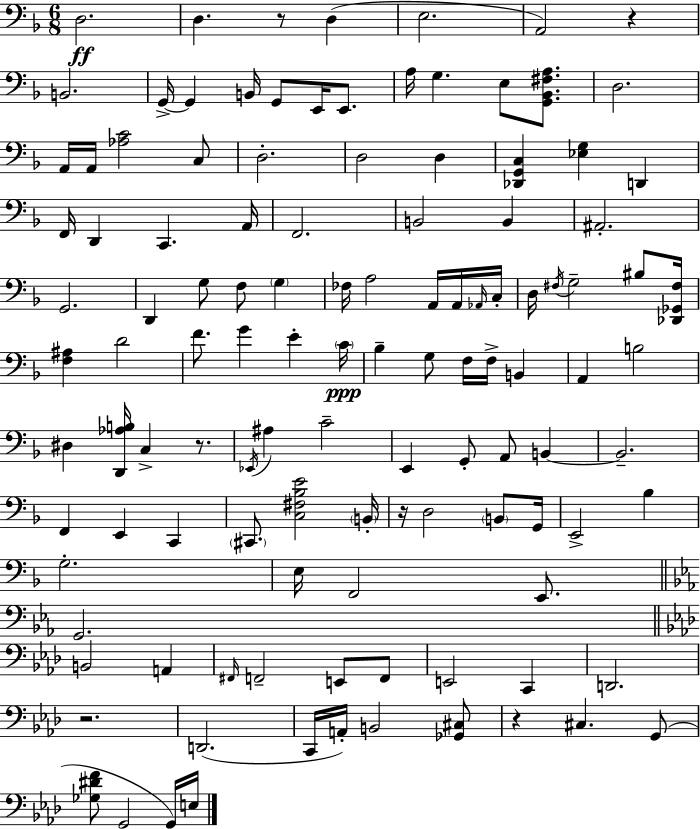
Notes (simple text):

D3/h. D3/q. R/e D3/q E3/h. A2/h R/q B2/h. G2/s G2/q B2/s G2/e E2/s E2/e. A3/s G3/q. E3/e [G2,Bb2,F#3,A3]/e. D3/h. A2/s A2/s [Ab3,C4]/h C3/e D3/h. D3/h D3/q [Db2,G2,C3]/q [Eb3,G3]/q D2/q F2/s D2/q C2/q. A2/s F2/h. B2/h B2/q A#2/h. G2/h. D2/q G3/e F3/e G3/q Fb3/s A3/h A2/s A2/s {Ab2/s} C3/s D3/s {F#3/s} G3/h B#3/e [Db2,Gb2,F#3]/s [F3,A#3]/q D4/h F4/e. G4/q E4/q C4/s Bb3/q G3/e F3/s F3/s B2/q A2/q B3/h D#3/q [D2,Ab3,B3]/s C3/q R/e. {Eb2/s} A#3/q C4/h E2/q G2/e A2/e B2/q B2/h. F2/q E2/q C2/q C#2/e. [C3,F#3,Bb3,E4]/h B2/s R/s D3/h B2/e G2/s E2/h Bb3/q G3/h. E3/s F2/h E2/e. G2/h. B2/h A2/q {F#2/s} F2/h E2/e F2/e E2/h C2/q D2/h. R/h. D2/h. C2/s A2/s B2/h [Gb2,C#3]/e R/q C#3/q. G2/e [Gb3,D#4,F4]/e G2/h G2/s E3/s